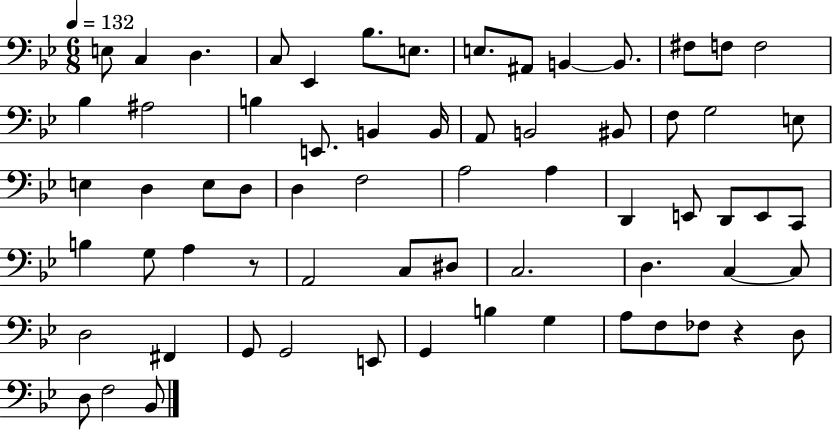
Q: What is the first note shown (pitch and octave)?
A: E3